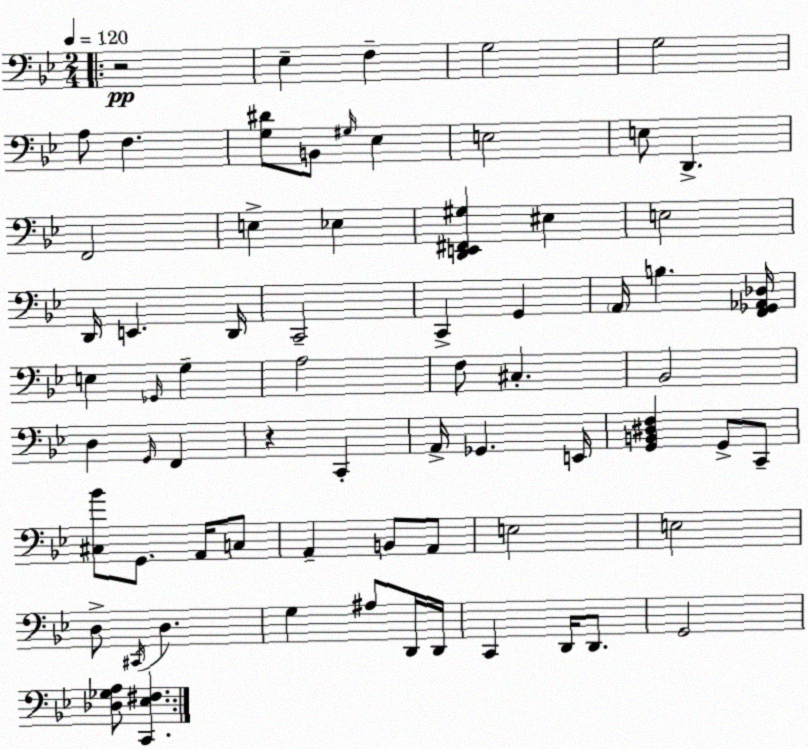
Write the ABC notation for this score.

X:1
T:
M:2/4
L:1/8
Q:1/4=120
K:Bb clef=bass
|: !pp!z4 | !tenuto!E,2 !tenuto!F,2 | G,4 | G,4 |
A, F,3 | [G,^D] =B,, {^G,/2} E,2 | =E,4 | =E, !accent!D,,3 |
F,,4 | !accent!=E,2 _E,2 | [D,,=E,,^F,,^G,]2 ^E,2 | =E,4 |
D,,/2 =E,,3 D,,/2 | !tenuto!C,,4 | !accent!C,,2 G,,2 | A,,/2 =B,3 [F,,_G,,_A,,_D,]/2 |
=E,2 {_G,,/2} !tenuto!=G,2 | A,4 | F, .^C,3 | B,,4 |
D,2 {G,,/2} F,,2 | z2 .C,,2 | !accent!A,,/2 _G,,3 =E,,/2 | [G,,=B,,^D,F,]2 !accent!G,, !tenuto!C,, |
[^C,B] G,,3/2 A,,/2 =C, | !tenuto!A,,2 =B,, A,, | =E,4 | =E,4 |
!accent!D, {/^C,,/2} D,3 | G,2 ^A, D,,/2 D,,/2 | C,,2 D,,/2 D,,3/2 | G,,4 |
[_D,_G,A,] [C,,E,^F,]3 :|